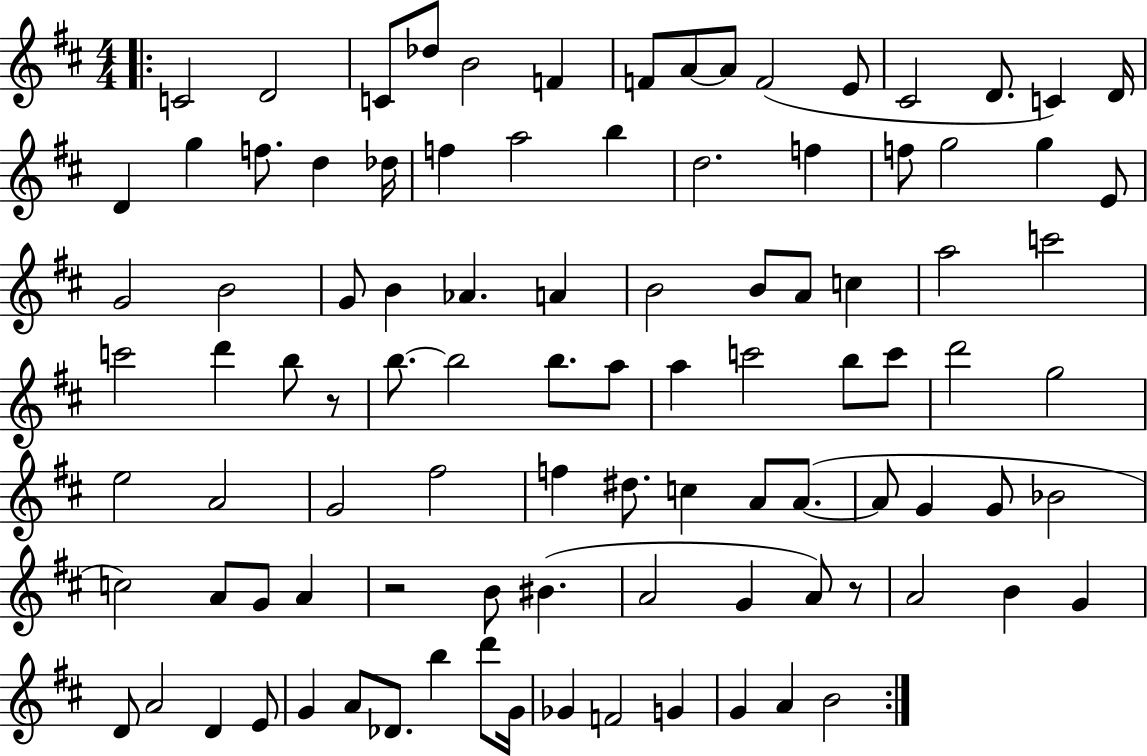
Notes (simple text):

C4/h D4/h C4/e Db5/e B4/h F4/q F4/e A4/e A4/e F4/h E4/e C#4/h D4/e. C4/q D4/s D4/q G5/q F5/e. D5/q Db5/s F5/q A5/h B5/q D5/h. F5/q F5/e G5/h G5/q E4/e G4/h B4/h G4/e B4/q Ab4/q. A4/q B4/h B4/e A4/e C5/q A5/h C6/h C6/h D6/q B5/e R/e B5/e. B5/h B5/e. A5/e A5/q C6/h B5/e C6/e D6/h G5/h E5/h A4/h G4/h F#5/h F5/q D#5/e. C5/q A4/e A4/e. A4/e G4/q G4/e Bb4/h C5/h A4/e G4/e A4/q R/h B4/e B#4/q. A4/h G4/q A4/e R/e A4/h B4/q G4/q D4/e A4/h D4/q E4/e G4/q A4/e Db4/e. B5/q D6/e G4/s Gb4/q F4/h G4/q G4/q A4/q B4/h